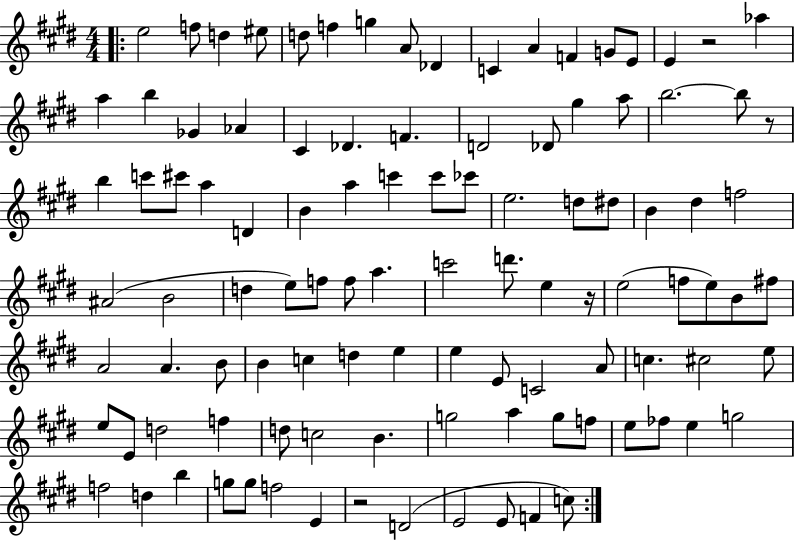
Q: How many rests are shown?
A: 4